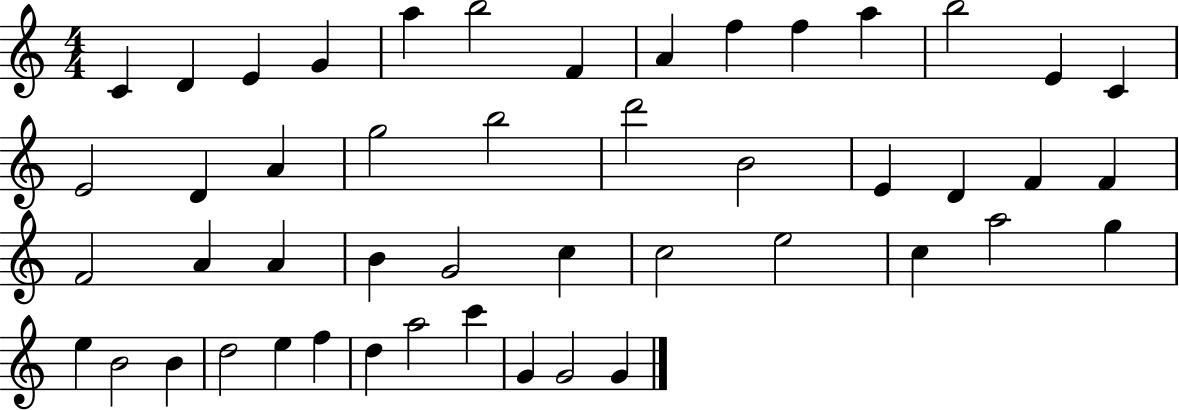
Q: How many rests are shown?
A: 0